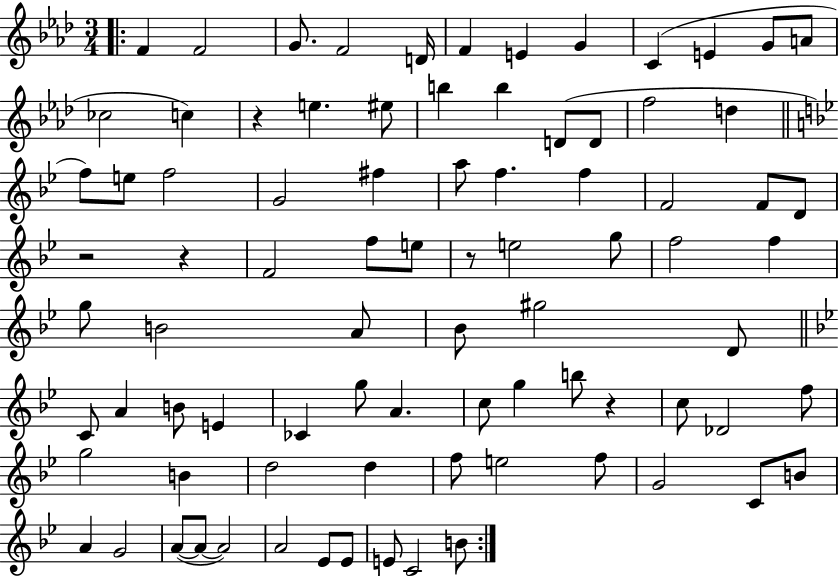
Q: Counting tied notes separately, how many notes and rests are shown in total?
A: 85